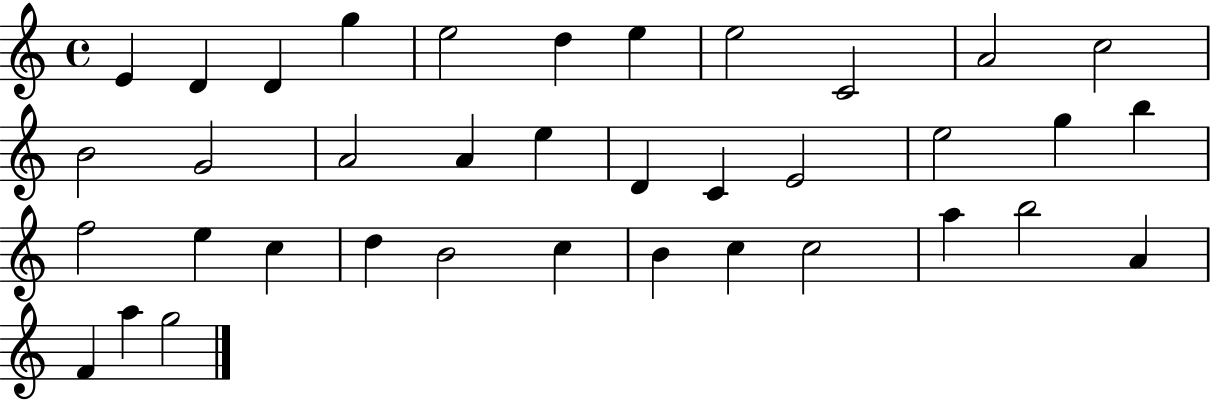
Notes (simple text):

E4/q D4/q D4/q G5/q E5/h D5/q E5/q E5/h C4/h A4/h C5/h B4/h G4/h A4/h A4/q E5/q D4/q C4/q E4/h E5/h G5/q B5/q F5/h E5/q C5/q D5/q B4/h C5/q B4/q C5/q C5/h A5/q B5/h A4/q F4/q A5/q G5/h